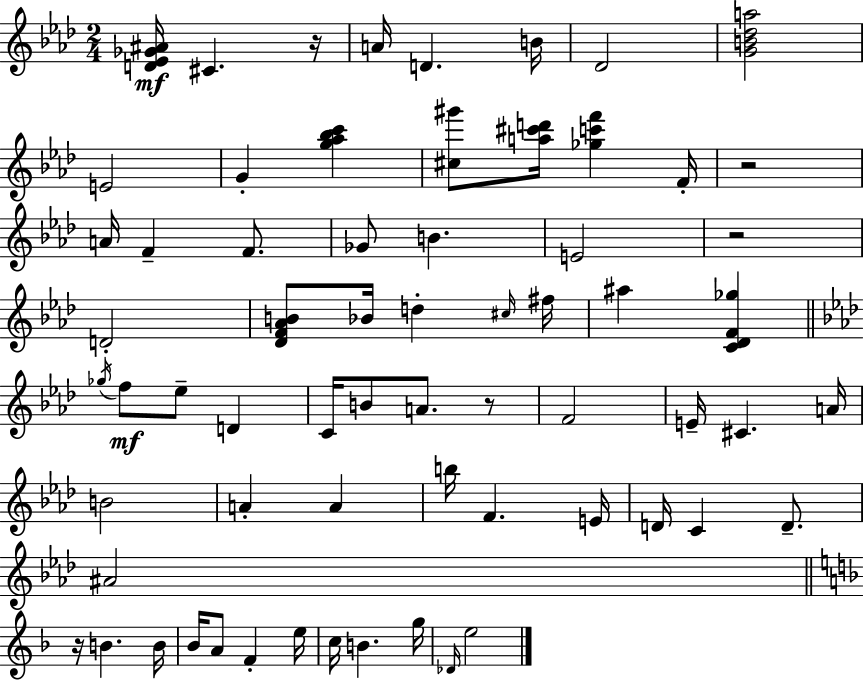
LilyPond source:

{
  \clef treble
  \numericTimeSignature
  \time 2/4
  \key aes \major
  <d' ees' ges' ais'>16\mf cis'4. r16 | a'16 d'4. b'16 | des'2 | <g' b' des'' a''>2 | \break e'2 | g'4-. <g'' aes'' bes'' c'''>4 | <cis'' gis'''>8 <a'' cis''' d'''>16 <ges'' c''' f'''>4 f'16-. | r2 | \break a'16 f'4-- f'8. | ges'8 b'4. | e'2 | r2 | \break d'2-. | <des' f' aes' b'>8 bes'16 d''4-. \grace { cis''16 } fis''16 | ais''4 <c' des' f' ges''>4 | \bar "||" \break \key aes \major \acciaccatura { ges''16 } f''8\mf ees''8-- d'4 | c'16 b'8 a'8. r8 | f'2 | e'16-- cis'4. a'16 | \break b'2 | a'4-. a'4 | b''16 f'4. e'16 | d'16 c'4 d'8.-- | \break ais'2 | \bar "||" \break \key d \minor r16 b'4. b'16 | bes'16 a'8 f'4-. e''16 | c''16 b'4. g''16 | \grace { des'16 } e''2 | \break \bar "|."
}